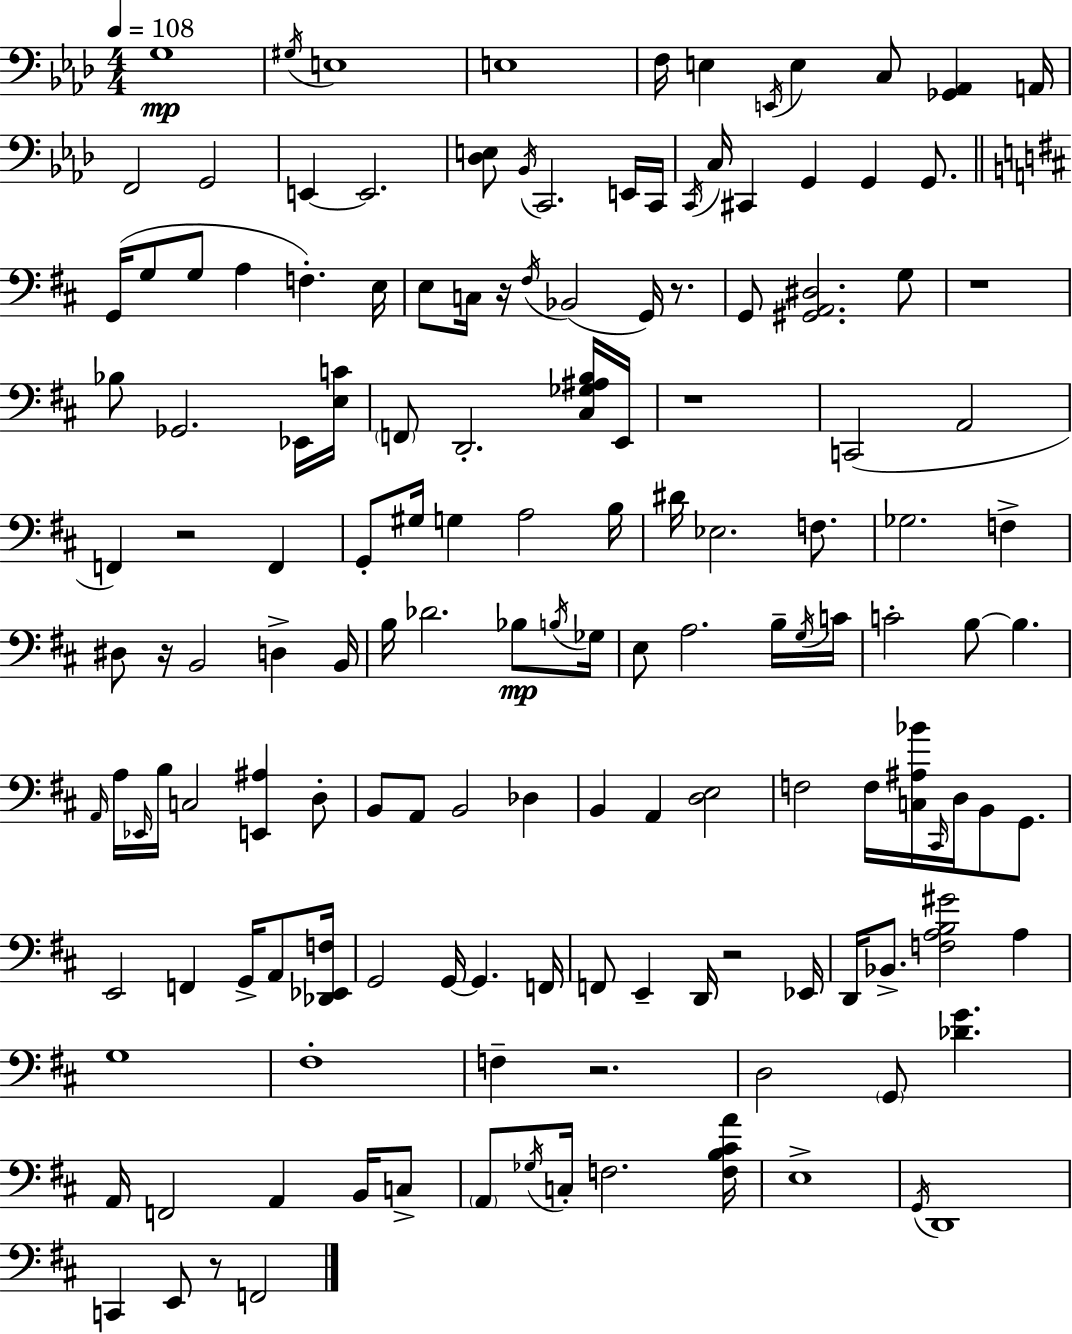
G3/w {G#3/s} E3/w E3/w F3/s E3/q {E2/s} E3/q C3/e [Gb2,Ab2]/q A2/s F2/h G2/h E2/q E2/h. [Db3,E3]/e {Bb2/s} C2/h. E2/s C2/s {C2/s} C3/s C#2/q G2/q G2/q G2/e. G2/s G3/e G3/e A3/q F3/q. E3/s E3/e C3/s R/s {F#3/s} Bb2/h G2/s R/e. G2/e [G#2,A2,D#3]/h. G3/e R/w Bb3/e Gb2/h. Eb2/s [E3,C4]/s F2/e D2/h. [C#3,Gb3,A#3,B3]/s E2/s R/w C2/h A2/h F2/q R/h F2/q G2/e G#3/s G3/q A3/h B3/s D#4/s Eb3/h. F3/e. Gb3/h. F3/q D#3/e R/s B2/h D3/q B2/s B3/s Db4/h. Bb3/e {B3/s} Gb3/s E3/e A3/h. B3/s {G3/s} C4/s C4/h B3/e B3/q. {A2/s} A3/s {Eb2/s} B3/s C3/h [E2,A#3]/q D3/e B2/e A2/e B2/h Db3/q B2/q A2/q [D3,E3]/h F3/h F3/s [C3,A#3,Bb4]/s {C#2/s} D3/s B2/e G2/e. E2/h F2/q G2/s A2/e [Db2,Eb2,F3]/s G2/h G2/s G2/q. F2/s F2/e E2/q D2/s R/h Eb2/s D2/s Bb2/e. [F3,A3,B3,G#4]/h A3/q G3/w F#3/w F3/q R/h. D3/h G2/e [Db4,G4]/q. A2/s F2/h A2/q B2/s C3/e A2/e {Gb3/s} C3/s F3/h. [F3,B3,C#4,A4]/s E3/w {G2/s} D2/w C2/q E2/e R/e F2/h